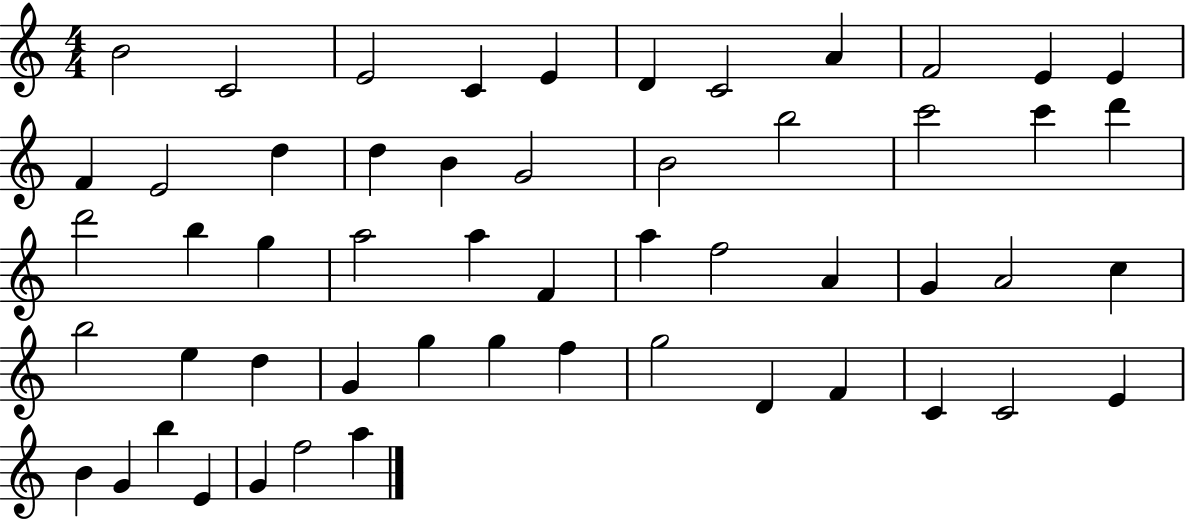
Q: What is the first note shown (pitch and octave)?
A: B4